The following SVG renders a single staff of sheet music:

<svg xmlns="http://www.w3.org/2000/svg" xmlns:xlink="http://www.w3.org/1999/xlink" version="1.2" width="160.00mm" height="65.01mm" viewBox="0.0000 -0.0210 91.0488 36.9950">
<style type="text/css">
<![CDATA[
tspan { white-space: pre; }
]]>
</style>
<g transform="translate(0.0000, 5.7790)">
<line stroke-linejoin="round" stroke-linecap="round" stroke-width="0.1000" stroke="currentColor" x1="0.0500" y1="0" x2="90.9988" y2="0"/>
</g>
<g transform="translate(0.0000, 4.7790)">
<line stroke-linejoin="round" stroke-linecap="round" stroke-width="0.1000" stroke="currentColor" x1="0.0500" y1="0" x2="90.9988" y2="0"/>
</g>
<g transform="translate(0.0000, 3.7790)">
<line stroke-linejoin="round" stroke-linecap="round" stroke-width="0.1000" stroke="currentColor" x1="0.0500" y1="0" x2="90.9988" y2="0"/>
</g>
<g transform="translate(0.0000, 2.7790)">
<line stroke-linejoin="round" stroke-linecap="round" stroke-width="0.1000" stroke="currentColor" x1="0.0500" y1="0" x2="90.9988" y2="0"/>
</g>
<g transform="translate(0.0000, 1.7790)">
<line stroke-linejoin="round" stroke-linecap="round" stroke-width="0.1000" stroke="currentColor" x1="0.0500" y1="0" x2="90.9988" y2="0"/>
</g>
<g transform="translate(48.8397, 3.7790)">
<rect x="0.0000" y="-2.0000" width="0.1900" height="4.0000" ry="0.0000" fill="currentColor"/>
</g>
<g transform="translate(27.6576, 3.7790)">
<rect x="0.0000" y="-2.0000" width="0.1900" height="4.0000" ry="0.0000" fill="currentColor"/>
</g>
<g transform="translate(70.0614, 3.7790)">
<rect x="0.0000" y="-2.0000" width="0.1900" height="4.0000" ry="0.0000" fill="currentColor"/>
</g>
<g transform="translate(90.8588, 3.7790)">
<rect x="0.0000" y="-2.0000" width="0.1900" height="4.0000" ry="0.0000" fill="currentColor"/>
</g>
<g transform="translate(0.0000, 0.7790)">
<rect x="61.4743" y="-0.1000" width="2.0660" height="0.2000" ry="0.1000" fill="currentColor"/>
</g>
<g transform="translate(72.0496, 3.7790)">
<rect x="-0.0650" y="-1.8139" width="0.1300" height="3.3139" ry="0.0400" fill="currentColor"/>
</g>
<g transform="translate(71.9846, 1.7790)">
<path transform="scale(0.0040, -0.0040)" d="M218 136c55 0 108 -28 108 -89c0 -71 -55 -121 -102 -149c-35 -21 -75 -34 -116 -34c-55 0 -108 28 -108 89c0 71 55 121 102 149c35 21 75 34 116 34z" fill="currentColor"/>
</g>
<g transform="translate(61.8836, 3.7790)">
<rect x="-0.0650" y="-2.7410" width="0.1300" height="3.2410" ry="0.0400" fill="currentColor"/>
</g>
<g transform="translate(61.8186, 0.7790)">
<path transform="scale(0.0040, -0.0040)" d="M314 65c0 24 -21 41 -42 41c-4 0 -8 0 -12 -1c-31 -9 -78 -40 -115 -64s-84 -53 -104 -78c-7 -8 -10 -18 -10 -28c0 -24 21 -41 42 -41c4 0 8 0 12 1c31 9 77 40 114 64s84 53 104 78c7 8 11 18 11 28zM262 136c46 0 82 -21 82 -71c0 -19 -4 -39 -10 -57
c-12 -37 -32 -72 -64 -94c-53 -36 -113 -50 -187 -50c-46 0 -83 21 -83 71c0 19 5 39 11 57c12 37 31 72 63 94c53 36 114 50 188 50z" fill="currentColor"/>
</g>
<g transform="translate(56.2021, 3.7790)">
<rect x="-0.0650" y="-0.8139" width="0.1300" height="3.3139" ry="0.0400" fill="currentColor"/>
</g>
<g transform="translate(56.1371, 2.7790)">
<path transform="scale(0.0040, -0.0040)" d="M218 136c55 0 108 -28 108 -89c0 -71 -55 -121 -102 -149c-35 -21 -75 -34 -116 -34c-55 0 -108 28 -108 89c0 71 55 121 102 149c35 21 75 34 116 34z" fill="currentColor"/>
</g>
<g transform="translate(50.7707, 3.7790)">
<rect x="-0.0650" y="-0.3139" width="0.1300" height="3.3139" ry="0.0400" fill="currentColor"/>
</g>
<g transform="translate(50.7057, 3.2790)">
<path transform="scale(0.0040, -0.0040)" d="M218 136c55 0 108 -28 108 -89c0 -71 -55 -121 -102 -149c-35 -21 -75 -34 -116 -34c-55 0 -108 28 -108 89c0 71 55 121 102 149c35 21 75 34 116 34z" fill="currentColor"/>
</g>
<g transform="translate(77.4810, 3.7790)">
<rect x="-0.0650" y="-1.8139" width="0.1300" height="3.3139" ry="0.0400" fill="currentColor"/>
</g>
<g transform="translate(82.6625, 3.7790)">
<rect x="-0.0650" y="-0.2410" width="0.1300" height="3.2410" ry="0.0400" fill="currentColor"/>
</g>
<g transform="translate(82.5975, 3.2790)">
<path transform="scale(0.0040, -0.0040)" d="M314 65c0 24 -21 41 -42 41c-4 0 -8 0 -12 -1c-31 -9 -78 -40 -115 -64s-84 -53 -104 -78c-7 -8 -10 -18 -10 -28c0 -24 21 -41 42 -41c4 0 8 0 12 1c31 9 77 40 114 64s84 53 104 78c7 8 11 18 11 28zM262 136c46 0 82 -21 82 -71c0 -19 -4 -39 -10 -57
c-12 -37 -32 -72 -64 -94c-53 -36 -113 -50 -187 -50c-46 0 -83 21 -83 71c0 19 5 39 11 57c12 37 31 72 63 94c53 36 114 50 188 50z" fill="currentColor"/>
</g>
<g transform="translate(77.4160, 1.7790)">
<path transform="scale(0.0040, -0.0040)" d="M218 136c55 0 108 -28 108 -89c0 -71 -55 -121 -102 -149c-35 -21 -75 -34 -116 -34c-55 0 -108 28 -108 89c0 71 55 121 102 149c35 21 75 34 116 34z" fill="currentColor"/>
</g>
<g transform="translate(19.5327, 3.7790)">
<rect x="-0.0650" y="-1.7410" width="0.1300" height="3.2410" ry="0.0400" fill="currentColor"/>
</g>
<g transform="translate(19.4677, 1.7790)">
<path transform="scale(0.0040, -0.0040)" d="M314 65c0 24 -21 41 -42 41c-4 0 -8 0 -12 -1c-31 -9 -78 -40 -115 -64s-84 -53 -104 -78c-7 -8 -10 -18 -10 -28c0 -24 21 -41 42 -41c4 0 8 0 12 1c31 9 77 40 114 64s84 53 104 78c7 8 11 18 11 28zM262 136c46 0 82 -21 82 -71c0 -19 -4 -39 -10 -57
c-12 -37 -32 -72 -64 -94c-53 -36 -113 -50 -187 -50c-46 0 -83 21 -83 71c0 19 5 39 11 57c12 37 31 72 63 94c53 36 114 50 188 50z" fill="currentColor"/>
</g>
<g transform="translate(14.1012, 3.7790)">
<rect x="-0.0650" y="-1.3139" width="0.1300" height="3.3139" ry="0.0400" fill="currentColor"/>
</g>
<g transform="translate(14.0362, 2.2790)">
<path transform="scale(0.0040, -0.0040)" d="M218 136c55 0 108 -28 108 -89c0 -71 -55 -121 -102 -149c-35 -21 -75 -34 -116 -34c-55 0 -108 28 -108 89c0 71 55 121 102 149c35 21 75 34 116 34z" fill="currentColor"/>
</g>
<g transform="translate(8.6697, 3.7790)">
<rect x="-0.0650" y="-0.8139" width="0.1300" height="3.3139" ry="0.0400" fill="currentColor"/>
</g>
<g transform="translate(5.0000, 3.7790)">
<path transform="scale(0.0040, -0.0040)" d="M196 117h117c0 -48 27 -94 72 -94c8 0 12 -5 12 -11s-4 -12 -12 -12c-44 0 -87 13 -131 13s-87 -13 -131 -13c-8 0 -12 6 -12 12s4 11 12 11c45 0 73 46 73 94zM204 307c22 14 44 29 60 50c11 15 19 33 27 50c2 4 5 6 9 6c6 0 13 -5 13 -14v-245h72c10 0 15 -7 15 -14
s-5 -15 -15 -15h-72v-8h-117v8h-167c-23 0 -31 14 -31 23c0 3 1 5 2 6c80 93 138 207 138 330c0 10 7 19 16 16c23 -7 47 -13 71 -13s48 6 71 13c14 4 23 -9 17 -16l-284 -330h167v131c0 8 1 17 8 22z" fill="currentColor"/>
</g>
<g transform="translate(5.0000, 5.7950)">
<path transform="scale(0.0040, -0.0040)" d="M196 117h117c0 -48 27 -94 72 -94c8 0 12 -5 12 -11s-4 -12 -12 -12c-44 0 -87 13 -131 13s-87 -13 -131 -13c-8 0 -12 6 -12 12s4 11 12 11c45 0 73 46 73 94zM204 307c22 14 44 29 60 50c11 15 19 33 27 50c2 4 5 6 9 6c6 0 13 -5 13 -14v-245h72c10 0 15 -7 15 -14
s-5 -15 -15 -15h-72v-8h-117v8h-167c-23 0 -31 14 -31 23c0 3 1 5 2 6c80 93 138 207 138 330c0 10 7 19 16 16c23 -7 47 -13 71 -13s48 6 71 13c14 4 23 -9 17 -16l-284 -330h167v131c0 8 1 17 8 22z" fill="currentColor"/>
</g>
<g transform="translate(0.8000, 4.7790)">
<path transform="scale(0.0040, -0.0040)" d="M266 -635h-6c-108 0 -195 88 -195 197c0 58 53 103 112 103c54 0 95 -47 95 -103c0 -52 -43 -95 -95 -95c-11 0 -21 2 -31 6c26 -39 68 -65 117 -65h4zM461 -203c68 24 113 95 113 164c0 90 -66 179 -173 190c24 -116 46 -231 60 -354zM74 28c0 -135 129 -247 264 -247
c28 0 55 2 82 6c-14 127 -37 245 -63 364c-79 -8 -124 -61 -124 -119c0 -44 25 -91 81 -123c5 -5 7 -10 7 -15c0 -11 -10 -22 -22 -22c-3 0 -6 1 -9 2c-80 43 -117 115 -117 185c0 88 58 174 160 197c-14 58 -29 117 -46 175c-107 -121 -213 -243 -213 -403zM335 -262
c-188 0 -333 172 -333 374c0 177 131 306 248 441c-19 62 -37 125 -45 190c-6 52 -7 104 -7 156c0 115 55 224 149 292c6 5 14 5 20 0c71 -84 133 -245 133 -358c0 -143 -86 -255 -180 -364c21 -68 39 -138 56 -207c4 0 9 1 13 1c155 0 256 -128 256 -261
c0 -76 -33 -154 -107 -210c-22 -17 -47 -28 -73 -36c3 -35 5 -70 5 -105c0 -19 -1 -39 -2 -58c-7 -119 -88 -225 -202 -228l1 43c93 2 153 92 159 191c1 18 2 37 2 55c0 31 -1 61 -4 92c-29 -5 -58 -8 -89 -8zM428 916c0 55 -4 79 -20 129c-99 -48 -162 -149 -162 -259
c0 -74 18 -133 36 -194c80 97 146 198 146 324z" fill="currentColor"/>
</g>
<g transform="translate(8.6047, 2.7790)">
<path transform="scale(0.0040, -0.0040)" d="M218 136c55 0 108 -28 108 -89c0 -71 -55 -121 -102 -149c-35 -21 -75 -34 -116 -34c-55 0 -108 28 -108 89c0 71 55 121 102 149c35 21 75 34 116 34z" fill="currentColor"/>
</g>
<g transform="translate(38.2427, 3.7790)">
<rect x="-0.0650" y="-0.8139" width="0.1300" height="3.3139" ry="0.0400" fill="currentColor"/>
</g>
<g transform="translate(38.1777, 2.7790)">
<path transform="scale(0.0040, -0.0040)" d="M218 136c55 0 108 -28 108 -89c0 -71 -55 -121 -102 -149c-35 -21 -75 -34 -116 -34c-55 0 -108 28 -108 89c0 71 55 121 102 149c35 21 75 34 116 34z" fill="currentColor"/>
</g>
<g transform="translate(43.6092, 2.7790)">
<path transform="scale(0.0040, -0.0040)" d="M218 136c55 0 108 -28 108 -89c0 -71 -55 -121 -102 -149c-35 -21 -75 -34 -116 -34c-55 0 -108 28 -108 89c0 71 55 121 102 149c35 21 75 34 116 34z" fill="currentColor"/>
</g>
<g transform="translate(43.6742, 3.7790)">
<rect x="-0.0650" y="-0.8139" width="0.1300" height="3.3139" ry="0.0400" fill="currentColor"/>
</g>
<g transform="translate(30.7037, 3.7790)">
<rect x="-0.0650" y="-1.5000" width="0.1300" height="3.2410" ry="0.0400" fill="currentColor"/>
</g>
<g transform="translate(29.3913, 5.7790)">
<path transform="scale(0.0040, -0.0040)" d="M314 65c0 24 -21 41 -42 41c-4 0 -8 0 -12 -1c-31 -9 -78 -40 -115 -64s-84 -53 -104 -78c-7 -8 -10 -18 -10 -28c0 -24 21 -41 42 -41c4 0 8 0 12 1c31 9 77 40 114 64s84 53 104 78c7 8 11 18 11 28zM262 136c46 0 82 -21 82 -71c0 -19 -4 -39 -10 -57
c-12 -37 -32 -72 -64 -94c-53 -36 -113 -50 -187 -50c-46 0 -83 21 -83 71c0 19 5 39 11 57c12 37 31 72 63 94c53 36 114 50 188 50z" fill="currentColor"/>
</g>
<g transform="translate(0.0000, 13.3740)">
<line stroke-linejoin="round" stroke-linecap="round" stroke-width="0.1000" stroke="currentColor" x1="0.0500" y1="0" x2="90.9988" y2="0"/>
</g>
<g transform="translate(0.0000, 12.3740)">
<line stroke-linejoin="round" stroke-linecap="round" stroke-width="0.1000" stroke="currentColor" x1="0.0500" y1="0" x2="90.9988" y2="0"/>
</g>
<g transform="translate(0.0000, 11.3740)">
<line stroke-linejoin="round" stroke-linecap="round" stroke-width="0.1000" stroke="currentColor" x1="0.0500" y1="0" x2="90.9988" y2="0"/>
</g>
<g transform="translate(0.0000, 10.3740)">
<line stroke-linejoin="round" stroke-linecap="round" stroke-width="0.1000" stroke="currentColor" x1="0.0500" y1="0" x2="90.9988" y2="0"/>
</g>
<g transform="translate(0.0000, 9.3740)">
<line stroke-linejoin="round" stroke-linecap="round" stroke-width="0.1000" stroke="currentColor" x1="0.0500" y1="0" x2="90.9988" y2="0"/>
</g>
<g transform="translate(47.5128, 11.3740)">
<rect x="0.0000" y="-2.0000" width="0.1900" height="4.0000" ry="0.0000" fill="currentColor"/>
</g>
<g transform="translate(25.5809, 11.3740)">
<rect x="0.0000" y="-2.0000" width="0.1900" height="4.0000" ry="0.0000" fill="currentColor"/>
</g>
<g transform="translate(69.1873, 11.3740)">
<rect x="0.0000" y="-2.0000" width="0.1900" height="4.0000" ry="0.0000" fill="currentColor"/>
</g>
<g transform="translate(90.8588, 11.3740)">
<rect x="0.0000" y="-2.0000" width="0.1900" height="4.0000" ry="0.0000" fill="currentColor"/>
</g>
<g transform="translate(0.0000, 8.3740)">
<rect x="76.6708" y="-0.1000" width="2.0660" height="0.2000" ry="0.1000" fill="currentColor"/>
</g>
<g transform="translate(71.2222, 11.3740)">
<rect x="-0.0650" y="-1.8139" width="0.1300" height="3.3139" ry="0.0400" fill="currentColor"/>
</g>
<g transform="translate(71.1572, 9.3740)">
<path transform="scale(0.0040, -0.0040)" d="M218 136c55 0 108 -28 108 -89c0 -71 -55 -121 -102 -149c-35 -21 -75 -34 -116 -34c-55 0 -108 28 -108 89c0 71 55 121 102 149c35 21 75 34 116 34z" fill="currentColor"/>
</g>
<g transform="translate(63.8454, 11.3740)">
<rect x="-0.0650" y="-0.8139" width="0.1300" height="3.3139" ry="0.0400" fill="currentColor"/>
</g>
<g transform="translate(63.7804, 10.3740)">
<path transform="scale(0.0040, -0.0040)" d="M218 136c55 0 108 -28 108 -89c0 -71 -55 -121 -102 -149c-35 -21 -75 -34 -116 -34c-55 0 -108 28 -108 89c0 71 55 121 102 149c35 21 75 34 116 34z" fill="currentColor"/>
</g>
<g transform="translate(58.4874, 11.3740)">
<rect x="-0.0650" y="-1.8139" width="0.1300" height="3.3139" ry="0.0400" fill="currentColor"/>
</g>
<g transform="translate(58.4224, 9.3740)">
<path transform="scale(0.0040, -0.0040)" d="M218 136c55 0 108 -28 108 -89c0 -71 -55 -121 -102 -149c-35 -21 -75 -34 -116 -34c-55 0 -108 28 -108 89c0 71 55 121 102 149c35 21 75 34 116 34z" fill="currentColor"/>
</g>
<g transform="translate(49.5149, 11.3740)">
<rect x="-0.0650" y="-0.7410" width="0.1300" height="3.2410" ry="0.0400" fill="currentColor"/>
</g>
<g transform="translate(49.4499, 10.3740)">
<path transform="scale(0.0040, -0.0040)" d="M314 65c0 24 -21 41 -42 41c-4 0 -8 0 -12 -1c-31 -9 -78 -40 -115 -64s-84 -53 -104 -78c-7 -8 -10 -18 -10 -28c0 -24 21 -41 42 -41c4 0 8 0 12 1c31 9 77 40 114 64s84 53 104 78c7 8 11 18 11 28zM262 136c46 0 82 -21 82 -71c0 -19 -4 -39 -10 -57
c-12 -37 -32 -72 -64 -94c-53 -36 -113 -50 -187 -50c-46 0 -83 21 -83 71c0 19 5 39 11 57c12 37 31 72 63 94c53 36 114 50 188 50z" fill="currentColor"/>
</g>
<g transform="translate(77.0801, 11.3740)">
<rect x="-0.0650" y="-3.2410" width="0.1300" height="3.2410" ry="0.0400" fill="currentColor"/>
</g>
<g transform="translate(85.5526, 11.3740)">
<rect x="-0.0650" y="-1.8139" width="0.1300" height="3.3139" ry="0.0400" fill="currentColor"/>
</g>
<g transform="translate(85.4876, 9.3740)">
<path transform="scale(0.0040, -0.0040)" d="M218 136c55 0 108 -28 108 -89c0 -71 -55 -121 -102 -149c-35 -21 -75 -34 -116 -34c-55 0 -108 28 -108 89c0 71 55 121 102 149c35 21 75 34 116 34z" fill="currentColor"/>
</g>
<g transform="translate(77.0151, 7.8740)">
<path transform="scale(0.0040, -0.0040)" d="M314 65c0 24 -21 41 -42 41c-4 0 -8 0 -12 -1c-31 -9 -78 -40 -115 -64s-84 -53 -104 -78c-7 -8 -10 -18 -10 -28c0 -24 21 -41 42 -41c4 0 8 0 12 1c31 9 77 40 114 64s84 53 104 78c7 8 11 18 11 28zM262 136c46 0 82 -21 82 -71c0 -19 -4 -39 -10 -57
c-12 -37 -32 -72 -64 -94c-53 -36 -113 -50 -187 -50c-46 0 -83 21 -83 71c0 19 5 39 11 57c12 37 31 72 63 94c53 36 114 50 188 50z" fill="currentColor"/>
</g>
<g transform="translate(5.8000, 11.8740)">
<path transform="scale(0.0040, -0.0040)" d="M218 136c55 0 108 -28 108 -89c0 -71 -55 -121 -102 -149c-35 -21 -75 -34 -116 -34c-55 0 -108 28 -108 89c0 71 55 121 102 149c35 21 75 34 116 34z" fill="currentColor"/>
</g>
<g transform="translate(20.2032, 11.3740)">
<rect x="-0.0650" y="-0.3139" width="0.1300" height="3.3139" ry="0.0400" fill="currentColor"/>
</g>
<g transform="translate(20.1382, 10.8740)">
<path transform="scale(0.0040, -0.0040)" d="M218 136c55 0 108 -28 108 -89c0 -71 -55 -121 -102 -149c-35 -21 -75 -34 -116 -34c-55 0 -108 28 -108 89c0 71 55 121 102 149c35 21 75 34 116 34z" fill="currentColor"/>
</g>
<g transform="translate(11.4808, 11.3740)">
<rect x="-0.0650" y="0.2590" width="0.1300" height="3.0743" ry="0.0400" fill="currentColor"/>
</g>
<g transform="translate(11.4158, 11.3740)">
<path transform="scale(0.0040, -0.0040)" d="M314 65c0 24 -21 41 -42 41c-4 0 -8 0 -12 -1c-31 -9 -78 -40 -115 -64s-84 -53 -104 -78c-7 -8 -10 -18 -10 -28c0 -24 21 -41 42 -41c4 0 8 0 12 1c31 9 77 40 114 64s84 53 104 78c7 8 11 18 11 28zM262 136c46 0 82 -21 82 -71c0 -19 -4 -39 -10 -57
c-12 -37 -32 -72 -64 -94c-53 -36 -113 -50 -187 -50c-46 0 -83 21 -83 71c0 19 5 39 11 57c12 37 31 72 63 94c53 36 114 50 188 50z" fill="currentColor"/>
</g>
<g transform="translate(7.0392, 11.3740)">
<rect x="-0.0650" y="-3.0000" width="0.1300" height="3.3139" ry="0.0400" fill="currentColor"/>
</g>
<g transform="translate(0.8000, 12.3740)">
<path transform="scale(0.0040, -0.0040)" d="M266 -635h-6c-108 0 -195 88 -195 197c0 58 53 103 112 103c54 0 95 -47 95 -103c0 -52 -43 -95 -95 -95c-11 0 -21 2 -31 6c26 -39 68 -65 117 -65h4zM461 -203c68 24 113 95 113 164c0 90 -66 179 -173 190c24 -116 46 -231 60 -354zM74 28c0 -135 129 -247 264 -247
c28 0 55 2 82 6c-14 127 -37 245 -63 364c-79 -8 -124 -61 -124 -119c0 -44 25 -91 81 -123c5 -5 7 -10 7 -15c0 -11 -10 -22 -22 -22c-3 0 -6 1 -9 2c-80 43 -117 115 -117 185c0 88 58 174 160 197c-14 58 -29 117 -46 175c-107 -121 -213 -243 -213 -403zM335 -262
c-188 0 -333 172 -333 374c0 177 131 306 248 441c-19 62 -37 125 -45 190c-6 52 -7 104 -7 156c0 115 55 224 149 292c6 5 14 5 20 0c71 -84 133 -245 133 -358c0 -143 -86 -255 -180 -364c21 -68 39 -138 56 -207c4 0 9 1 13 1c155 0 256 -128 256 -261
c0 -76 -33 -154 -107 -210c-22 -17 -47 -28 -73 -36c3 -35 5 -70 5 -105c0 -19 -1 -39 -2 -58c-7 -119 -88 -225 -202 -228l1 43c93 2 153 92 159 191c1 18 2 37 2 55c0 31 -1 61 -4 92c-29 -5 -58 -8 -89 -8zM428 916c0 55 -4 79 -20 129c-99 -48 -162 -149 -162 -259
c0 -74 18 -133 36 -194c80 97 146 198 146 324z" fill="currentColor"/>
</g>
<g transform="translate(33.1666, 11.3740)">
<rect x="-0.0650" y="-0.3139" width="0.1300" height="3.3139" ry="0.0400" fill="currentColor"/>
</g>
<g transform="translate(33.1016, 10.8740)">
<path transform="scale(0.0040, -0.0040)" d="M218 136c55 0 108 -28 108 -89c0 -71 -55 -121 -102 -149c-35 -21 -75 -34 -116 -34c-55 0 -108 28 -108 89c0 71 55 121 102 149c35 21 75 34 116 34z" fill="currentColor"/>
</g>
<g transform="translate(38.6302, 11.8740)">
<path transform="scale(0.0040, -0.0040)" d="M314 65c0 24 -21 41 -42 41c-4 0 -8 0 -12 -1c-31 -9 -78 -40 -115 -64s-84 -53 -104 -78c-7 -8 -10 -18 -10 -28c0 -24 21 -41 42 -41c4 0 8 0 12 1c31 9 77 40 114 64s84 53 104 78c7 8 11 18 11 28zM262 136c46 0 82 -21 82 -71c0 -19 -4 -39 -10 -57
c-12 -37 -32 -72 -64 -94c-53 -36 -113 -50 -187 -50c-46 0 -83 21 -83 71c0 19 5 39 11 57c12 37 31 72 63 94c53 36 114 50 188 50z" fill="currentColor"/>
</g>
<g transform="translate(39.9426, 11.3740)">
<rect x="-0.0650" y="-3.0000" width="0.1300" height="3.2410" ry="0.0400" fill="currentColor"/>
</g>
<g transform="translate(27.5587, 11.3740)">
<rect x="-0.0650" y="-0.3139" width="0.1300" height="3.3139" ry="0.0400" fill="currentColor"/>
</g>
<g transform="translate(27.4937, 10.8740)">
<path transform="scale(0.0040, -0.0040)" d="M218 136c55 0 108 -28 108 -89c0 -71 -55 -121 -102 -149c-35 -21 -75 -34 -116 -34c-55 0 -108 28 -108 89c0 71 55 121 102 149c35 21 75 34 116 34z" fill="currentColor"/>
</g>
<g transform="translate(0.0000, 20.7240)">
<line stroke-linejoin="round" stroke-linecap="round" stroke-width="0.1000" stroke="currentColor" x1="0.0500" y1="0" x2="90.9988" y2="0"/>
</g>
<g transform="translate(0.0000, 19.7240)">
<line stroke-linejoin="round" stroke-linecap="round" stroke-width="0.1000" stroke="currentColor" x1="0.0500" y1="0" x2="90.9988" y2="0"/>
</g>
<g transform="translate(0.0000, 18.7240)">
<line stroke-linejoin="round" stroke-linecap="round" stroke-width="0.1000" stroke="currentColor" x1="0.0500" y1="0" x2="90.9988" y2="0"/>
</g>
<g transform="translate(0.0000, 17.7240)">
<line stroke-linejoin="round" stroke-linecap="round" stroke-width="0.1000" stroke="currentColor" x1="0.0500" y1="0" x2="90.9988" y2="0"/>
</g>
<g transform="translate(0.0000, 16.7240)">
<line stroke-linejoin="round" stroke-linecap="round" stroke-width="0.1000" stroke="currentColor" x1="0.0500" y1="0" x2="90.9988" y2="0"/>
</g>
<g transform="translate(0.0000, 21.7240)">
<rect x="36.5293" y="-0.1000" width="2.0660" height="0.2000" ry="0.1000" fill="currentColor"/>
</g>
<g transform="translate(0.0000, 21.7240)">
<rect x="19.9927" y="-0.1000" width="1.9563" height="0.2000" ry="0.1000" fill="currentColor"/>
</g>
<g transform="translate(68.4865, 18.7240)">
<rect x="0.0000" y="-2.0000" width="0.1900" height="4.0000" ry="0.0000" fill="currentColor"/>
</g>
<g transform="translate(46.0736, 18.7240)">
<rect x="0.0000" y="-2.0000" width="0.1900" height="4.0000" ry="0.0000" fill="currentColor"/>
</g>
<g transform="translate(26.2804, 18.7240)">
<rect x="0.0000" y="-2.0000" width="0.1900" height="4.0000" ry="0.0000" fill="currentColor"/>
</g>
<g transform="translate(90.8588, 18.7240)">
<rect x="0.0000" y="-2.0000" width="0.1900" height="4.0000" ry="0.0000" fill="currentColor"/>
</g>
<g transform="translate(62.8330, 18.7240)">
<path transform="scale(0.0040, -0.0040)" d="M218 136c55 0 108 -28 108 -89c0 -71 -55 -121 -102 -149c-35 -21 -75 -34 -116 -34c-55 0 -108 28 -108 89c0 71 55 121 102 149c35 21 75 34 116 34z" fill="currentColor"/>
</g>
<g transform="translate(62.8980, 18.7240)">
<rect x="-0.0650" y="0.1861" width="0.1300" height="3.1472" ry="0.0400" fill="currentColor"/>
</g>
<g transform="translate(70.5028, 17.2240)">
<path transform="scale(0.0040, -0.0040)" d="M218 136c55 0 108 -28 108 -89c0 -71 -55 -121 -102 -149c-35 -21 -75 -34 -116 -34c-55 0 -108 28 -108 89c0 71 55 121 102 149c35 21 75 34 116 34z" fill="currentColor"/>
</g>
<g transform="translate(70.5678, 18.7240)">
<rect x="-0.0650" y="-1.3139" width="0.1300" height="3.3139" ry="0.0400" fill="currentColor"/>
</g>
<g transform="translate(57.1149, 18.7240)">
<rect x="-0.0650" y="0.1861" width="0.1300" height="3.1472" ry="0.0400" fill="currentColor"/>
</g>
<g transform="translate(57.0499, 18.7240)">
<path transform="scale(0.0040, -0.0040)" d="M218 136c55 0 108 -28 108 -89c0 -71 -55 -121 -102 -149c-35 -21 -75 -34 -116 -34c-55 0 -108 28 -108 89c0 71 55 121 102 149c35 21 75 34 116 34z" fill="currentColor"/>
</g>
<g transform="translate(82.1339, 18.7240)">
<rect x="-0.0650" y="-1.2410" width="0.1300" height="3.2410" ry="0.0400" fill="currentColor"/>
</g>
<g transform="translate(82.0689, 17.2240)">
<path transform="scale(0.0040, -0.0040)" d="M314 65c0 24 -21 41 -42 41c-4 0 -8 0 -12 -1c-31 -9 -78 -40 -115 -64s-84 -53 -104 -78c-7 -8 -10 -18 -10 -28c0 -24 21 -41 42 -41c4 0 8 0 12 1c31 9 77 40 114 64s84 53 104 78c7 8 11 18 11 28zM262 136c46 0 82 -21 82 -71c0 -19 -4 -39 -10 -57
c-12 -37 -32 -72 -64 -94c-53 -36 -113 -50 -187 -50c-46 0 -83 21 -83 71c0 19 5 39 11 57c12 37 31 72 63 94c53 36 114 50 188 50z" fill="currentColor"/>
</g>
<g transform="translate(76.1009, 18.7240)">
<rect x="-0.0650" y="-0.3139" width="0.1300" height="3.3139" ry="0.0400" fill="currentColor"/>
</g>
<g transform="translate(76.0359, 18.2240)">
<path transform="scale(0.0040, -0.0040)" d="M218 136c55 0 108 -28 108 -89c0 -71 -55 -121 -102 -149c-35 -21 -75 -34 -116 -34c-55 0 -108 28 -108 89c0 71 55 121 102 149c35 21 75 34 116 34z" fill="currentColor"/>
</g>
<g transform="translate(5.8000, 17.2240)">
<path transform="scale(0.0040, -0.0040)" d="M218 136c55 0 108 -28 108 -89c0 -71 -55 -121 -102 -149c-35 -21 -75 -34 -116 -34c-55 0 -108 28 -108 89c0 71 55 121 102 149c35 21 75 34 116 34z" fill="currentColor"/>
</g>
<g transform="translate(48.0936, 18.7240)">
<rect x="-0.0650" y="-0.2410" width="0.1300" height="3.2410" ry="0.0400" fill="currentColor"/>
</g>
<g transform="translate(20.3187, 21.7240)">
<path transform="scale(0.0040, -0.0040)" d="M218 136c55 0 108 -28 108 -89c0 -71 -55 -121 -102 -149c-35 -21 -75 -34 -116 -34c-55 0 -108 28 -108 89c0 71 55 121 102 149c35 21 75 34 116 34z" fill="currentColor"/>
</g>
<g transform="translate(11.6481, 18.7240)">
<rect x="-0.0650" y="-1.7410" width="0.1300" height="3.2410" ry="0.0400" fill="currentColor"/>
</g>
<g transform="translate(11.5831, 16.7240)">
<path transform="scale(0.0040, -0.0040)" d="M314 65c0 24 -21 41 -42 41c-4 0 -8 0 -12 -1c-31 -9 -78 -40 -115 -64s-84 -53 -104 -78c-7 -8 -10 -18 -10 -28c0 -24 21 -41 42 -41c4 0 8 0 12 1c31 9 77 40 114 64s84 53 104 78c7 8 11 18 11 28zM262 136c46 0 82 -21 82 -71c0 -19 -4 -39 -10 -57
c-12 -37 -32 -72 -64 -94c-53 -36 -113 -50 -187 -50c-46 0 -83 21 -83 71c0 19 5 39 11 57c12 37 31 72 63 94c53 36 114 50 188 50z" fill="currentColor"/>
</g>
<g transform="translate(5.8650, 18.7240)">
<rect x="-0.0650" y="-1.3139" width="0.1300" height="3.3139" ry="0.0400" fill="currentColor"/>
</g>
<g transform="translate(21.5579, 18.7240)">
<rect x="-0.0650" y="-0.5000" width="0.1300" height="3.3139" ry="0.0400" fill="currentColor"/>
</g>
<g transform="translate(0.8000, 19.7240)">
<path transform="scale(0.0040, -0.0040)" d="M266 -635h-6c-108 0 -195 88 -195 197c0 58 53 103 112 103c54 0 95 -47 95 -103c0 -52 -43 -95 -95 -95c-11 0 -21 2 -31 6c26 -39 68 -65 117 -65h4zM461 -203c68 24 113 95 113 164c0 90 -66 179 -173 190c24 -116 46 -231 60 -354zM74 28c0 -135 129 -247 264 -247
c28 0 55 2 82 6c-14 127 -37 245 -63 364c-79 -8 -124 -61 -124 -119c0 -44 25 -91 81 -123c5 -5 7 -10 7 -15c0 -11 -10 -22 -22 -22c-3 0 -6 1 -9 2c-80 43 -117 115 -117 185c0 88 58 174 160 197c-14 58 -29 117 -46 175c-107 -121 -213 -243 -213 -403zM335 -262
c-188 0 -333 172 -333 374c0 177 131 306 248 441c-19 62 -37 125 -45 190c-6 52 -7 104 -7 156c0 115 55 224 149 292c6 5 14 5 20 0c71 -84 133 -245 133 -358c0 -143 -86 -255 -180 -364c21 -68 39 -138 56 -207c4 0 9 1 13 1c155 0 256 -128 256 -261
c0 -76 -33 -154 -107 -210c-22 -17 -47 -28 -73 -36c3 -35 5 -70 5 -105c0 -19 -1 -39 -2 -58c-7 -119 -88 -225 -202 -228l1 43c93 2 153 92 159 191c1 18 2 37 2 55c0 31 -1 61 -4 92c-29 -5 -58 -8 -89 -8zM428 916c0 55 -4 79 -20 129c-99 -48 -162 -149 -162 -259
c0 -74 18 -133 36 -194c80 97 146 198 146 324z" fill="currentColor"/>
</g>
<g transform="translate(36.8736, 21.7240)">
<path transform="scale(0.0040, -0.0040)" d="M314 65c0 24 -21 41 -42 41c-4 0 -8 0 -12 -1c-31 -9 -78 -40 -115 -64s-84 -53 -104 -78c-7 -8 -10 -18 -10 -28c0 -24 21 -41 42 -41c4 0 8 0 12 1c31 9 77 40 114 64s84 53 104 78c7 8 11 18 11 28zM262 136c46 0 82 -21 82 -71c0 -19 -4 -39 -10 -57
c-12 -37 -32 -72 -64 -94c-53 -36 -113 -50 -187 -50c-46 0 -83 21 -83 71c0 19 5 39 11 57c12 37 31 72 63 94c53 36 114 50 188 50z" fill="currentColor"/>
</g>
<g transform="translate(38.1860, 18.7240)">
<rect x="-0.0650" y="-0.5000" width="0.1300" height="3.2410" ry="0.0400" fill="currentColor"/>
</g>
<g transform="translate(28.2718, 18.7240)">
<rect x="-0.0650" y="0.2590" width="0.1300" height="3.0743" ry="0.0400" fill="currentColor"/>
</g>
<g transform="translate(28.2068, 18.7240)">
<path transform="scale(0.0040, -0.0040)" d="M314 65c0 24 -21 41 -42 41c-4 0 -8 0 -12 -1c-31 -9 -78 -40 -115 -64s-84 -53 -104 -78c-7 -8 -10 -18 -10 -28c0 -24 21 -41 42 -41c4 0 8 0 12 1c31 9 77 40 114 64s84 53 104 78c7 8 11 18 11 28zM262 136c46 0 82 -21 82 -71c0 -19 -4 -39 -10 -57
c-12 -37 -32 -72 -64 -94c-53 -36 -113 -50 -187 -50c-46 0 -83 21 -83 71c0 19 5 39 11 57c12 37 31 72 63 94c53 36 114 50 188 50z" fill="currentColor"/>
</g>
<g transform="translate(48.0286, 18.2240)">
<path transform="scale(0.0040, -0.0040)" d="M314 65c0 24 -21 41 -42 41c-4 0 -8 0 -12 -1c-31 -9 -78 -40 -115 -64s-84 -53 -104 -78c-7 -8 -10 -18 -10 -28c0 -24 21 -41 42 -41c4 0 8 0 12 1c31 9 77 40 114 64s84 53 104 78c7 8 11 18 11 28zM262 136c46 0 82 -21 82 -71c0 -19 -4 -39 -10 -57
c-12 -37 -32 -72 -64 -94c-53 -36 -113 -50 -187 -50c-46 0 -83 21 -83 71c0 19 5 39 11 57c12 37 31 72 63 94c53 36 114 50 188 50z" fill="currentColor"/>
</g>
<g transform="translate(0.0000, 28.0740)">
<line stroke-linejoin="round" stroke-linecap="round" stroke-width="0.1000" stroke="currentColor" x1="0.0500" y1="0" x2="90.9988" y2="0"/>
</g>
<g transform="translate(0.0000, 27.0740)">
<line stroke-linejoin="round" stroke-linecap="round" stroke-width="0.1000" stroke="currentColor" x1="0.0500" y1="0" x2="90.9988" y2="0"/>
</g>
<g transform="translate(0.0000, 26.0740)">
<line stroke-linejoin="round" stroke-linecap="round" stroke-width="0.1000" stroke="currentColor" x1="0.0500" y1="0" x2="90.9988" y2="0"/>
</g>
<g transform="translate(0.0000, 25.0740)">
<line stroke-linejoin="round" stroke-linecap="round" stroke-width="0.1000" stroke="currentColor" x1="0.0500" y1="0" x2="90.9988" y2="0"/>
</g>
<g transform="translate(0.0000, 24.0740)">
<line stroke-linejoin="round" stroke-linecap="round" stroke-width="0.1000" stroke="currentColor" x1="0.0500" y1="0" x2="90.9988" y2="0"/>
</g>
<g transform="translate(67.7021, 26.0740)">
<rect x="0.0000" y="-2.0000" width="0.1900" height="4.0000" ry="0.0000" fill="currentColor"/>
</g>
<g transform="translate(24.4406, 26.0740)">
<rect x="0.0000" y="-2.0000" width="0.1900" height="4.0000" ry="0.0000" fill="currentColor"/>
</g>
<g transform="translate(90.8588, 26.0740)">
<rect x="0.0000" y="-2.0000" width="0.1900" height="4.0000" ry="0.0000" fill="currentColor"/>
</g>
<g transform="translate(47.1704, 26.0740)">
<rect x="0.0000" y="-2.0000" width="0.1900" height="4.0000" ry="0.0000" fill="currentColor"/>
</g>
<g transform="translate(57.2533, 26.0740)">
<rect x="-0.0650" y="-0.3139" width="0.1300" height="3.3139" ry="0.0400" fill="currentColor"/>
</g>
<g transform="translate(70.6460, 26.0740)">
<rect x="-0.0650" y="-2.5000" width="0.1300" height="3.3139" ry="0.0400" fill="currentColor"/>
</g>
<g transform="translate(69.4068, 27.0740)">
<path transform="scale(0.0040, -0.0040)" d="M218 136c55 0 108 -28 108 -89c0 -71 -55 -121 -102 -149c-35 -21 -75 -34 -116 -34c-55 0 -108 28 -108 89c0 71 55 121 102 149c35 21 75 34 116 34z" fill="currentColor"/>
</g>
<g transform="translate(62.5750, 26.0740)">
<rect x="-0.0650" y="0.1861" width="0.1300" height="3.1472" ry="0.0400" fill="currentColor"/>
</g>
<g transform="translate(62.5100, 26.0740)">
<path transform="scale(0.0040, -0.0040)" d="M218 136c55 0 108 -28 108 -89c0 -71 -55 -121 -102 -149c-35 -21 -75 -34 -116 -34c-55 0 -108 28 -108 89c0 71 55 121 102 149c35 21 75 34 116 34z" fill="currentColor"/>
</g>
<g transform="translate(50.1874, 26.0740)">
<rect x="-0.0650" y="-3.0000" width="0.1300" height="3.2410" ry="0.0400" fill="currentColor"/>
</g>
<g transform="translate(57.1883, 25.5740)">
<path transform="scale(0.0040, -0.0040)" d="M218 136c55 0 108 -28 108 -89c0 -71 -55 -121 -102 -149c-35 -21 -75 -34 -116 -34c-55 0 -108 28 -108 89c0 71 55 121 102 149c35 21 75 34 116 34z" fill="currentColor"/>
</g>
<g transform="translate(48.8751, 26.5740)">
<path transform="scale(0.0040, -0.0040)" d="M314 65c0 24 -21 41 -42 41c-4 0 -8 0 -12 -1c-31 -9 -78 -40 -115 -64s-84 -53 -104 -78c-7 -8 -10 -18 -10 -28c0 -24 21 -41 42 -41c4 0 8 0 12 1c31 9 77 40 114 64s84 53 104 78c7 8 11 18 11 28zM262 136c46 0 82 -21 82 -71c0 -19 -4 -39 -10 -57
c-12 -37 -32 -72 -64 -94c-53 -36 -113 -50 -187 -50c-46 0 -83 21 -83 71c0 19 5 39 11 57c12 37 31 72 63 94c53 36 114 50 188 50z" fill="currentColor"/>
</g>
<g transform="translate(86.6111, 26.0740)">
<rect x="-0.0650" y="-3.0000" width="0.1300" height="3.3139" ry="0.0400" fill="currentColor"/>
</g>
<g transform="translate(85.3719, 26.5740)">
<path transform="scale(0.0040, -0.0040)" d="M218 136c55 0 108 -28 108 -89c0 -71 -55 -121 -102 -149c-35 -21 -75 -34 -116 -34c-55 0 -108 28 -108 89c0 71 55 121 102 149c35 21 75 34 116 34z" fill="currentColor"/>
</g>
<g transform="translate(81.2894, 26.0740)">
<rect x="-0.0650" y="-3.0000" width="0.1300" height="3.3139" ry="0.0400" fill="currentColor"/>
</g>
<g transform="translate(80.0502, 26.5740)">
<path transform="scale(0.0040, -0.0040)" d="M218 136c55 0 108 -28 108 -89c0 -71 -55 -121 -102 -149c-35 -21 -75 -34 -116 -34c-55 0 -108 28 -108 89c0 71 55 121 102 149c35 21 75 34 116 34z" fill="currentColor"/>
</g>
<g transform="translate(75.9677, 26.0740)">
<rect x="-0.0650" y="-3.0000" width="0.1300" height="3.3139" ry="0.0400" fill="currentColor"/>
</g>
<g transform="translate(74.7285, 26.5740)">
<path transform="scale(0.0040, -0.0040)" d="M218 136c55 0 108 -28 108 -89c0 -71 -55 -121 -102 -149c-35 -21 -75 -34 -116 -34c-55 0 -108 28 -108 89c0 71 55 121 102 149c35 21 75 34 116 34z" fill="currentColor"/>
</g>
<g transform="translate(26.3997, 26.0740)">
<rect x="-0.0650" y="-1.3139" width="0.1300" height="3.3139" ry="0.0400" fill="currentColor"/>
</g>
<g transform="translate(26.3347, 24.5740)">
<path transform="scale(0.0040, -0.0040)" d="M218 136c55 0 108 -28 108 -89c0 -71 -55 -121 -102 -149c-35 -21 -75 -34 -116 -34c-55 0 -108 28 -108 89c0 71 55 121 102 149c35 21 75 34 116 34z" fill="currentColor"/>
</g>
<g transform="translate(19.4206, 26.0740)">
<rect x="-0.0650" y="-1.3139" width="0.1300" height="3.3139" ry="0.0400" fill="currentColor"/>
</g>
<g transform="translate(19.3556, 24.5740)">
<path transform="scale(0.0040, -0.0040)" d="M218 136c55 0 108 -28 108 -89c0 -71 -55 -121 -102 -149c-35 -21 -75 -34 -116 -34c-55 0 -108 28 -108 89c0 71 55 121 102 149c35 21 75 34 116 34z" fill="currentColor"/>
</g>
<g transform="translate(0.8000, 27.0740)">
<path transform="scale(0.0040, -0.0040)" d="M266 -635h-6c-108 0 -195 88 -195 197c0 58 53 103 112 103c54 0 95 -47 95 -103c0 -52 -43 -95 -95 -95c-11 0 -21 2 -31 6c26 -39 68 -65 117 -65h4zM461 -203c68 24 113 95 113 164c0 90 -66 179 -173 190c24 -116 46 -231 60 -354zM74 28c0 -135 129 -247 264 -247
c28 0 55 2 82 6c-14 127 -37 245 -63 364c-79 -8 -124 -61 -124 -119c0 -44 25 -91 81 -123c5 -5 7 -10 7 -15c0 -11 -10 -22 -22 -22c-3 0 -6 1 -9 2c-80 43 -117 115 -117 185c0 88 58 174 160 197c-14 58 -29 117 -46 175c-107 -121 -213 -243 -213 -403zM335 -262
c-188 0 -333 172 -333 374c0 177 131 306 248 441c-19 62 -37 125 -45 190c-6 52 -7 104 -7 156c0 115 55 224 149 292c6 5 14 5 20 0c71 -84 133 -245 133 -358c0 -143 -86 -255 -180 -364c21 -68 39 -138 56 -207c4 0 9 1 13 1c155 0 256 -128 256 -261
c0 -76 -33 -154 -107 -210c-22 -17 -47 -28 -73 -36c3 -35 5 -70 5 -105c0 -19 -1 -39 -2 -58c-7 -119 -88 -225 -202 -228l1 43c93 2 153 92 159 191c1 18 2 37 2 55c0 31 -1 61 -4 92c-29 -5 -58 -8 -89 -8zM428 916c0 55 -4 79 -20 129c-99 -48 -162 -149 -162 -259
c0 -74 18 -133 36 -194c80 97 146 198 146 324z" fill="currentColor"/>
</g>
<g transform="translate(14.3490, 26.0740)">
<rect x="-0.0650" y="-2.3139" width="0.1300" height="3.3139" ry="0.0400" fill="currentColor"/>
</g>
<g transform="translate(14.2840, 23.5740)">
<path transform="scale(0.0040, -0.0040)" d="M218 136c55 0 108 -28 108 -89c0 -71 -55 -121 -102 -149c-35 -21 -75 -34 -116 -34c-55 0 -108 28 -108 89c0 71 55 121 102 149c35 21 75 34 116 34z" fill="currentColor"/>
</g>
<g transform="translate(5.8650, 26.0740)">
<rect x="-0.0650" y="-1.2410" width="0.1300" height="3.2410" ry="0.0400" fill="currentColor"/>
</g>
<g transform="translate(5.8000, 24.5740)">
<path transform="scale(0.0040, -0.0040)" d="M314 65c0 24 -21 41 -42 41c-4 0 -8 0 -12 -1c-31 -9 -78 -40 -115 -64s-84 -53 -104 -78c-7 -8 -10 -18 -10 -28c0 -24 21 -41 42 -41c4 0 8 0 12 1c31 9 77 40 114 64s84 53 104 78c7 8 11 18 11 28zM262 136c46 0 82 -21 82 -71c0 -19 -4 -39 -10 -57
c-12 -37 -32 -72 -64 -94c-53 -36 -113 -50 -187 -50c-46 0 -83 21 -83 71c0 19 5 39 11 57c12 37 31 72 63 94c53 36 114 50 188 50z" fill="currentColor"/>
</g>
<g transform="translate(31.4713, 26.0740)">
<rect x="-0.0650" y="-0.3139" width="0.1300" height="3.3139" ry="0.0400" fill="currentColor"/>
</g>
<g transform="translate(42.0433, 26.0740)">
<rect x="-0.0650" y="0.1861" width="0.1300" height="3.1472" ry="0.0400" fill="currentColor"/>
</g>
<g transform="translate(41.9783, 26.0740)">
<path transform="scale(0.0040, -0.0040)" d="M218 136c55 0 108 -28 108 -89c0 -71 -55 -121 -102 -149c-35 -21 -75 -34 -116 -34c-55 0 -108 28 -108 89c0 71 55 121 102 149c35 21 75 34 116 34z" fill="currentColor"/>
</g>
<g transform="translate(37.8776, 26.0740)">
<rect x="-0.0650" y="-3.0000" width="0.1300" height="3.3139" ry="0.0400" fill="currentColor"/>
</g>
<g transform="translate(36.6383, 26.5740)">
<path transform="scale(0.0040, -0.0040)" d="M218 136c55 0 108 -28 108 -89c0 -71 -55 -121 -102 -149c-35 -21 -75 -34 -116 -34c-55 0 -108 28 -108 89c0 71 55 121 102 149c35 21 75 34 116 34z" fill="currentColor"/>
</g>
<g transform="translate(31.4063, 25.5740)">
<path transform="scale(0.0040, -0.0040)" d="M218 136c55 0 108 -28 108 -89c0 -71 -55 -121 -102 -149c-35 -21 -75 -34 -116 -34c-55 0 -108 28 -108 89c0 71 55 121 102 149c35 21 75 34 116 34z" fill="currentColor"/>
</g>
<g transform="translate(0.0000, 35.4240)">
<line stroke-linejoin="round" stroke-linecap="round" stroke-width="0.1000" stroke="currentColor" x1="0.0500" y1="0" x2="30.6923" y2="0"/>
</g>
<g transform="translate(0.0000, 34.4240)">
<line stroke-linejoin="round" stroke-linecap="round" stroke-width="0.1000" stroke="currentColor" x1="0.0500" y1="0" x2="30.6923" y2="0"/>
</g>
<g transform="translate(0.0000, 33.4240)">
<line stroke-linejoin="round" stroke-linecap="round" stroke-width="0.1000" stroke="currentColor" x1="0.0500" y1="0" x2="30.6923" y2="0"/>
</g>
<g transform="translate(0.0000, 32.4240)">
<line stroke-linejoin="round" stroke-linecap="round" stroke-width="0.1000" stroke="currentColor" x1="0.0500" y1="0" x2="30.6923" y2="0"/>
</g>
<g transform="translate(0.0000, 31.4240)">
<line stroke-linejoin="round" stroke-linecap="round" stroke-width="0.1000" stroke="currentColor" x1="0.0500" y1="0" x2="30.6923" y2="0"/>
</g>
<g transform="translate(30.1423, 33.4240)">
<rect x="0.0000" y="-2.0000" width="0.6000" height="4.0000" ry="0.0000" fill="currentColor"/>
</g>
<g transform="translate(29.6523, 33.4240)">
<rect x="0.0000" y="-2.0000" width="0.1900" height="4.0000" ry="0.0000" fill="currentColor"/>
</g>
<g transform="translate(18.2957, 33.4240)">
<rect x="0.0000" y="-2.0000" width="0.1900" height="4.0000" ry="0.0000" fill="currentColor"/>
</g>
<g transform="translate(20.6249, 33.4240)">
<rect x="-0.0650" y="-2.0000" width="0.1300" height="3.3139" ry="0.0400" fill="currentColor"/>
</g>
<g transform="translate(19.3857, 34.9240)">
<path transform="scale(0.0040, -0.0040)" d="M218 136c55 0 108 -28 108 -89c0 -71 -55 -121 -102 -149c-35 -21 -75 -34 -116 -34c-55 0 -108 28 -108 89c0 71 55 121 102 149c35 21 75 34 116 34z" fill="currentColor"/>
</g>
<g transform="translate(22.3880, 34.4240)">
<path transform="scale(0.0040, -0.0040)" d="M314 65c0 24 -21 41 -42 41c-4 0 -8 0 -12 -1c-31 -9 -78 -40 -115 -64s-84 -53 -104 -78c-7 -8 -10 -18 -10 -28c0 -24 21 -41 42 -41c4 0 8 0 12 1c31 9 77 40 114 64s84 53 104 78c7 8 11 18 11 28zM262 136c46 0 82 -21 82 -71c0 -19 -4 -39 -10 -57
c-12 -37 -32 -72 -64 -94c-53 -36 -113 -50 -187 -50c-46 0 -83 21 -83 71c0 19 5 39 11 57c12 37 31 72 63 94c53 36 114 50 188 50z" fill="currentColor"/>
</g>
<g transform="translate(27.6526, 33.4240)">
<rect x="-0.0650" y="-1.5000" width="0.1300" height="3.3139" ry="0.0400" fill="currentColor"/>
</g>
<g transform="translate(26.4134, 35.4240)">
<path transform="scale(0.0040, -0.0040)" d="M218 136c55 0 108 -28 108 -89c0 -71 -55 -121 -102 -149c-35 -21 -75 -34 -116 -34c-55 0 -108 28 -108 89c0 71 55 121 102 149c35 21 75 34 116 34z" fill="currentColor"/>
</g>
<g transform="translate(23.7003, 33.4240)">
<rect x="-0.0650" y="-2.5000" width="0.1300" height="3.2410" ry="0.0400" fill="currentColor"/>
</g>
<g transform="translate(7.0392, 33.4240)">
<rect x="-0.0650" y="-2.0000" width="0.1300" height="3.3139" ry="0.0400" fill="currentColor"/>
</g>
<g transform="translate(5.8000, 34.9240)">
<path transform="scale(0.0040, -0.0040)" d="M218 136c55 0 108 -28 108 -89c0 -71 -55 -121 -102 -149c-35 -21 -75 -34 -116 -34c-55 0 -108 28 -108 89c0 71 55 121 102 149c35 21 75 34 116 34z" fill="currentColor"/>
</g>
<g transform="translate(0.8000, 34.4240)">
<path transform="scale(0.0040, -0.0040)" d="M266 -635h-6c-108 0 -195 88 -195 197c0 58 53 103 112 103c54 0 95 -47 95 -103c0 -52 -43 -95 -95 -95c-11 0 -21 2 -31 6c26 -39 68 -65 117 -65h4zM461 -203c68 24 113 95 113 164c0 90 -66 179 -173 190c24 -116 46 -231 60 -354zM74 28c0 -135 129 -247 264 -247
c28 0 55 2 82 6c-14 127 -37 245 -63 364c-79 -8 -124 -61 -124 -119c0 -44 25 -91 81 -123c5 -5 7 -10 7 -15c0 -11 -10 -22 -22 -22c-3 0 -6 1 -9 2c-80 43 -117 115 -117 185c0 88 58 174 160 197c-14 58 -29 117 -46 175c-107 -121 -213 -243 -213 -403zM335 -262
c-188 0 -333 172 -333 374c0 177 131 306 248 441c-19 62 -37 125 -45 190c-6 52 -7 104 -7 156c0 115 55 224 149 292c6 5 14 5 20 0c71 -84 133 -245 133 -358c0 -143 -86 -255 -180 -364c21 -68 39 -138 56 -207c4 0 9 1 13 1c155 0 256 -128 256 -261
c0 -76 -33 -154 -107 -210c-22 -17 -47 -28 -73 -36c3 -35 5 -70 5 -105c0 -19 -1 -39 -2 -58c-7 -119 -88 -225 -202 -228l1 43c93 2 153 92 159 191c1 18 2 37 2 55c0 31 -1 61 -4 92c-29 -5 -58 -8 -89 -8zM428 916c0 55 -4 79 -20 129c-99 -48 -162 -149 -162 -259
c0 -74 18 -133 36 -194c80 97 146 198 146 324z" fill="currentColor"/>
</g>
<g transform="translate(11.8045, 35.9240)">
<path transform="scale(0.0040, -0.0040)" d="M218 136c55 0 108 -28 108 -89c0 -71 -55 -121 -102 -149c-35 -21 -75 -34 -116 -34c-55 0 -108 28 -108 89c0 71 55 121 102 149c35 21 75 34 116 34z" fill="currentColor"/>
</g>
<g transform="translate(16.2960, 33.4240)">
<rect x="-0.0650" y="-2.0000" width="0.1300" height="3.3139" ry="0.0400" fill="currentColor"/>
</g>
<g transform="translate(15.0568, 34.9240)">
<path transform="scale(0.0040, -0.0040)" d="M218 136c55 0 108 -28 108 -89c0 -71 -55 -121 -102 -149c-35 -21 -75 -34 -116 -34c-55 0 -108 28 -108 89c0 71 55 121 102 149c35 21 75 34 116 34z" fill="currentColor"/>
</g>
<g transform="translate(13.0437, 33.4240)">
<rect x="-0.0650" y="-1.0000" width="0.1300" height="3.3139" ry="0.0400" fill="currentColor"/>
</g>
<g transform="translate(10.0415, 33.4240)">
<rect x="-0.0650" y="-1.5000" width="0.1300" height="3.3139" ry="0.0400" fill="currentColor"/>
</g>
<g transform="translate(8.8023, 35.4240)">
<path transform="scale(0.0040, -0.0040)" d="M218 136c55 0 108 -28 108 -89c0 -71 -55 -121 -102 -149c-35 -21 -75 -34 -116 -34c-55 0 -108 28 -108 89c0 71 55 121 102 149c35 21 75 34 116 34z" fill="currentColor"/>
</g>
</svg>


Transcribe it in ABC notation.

X:1
T:
M:4/4
L:1/8
K:C
d2 e2 f4 | E4 d2 d2 | c2 d2 a4 | f2 f2 c4 |
A2 B4 c2 | c2 c2 A4 | d4 f2 d2 | f2 b4 f2 |
e2 f4 C2 | B4 C4 | c4 B2 B2 | e2 c2 e4 |
e4 g2 e2 | e2 c2 A2 B2 | A4 c2 B2 | G2 A2 A2 A2 |
F2 E2 D2 F2 | F2 G4 E2 |]